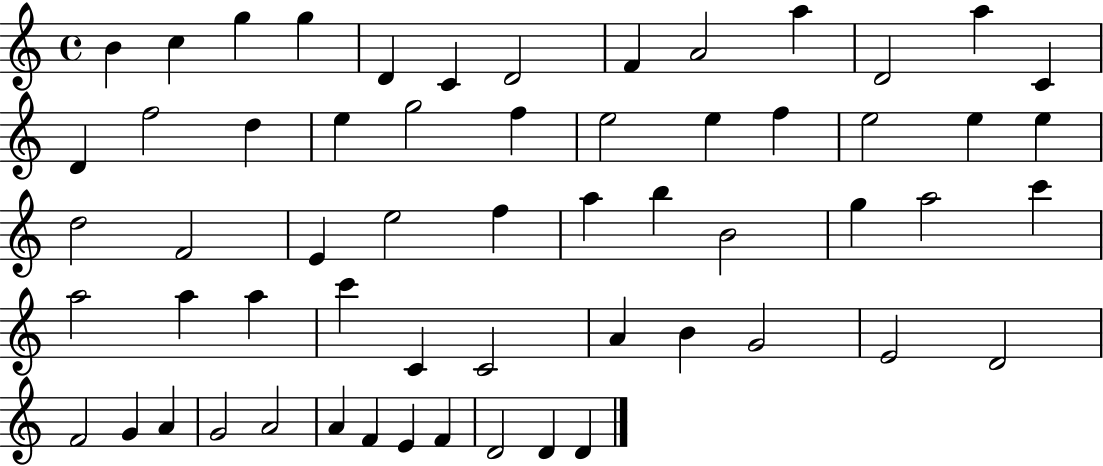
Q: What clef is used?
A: treble